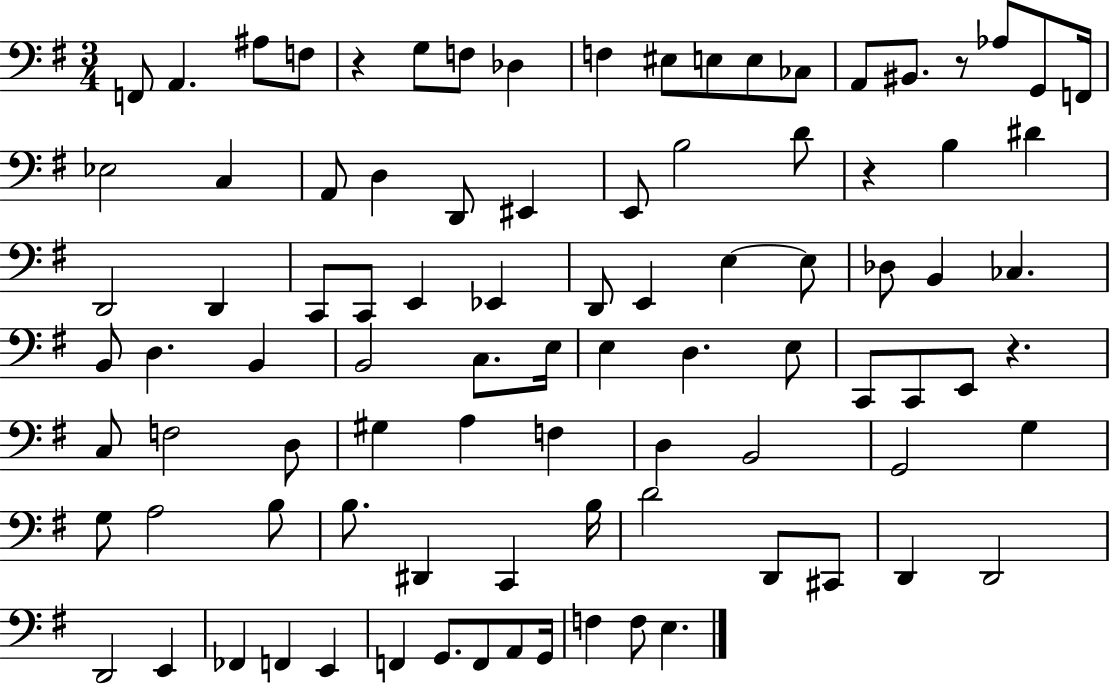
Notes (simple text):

F2/e A2/q. A#3/e F3/e R/q G3/e F3/e Db3/q F3/q E#3/e E3/e E3/e Cb3/e A2/e B#2/e. R/e Ab3/e G2/e F2/s Eb3/h C3/q A2/e D3/q D2/e E#2/q E2/e B3/h D4/e R/q B3/q D#4/q D2/h D2/q C2/e C2/e E2/q Eb2/q D2/e E2/q E3/q E3/e Db3/e B2/q Cb3/q. B2/e D3/q. B2/q B2/h C3/e. E3/s E3/q D3/q. E3/e C2/e C2/e E2/e R/q. C3/e F3/h D3/e G#3/q A3/q F3/q D3/q B2/h G2/h G3/q G3/e A3/h B3/e B3/e. D#2/q C2/q B3/s D4/h D2/e C#2/e D2/q D2/h D2/h E2/q Fb2/q F2/q E2/q F2/q G2/e. F2/e A2/e G2/s F3/q F3/e E3/q.